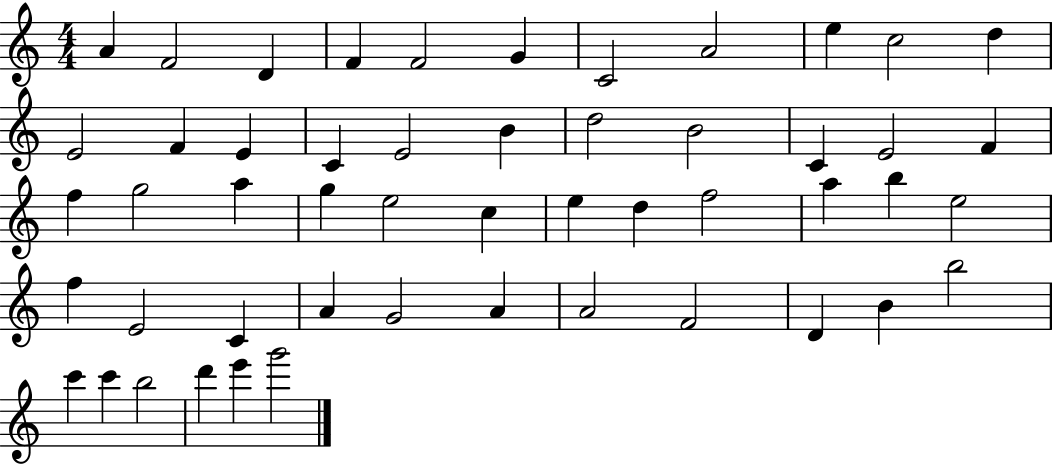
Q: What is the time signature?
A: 4/4